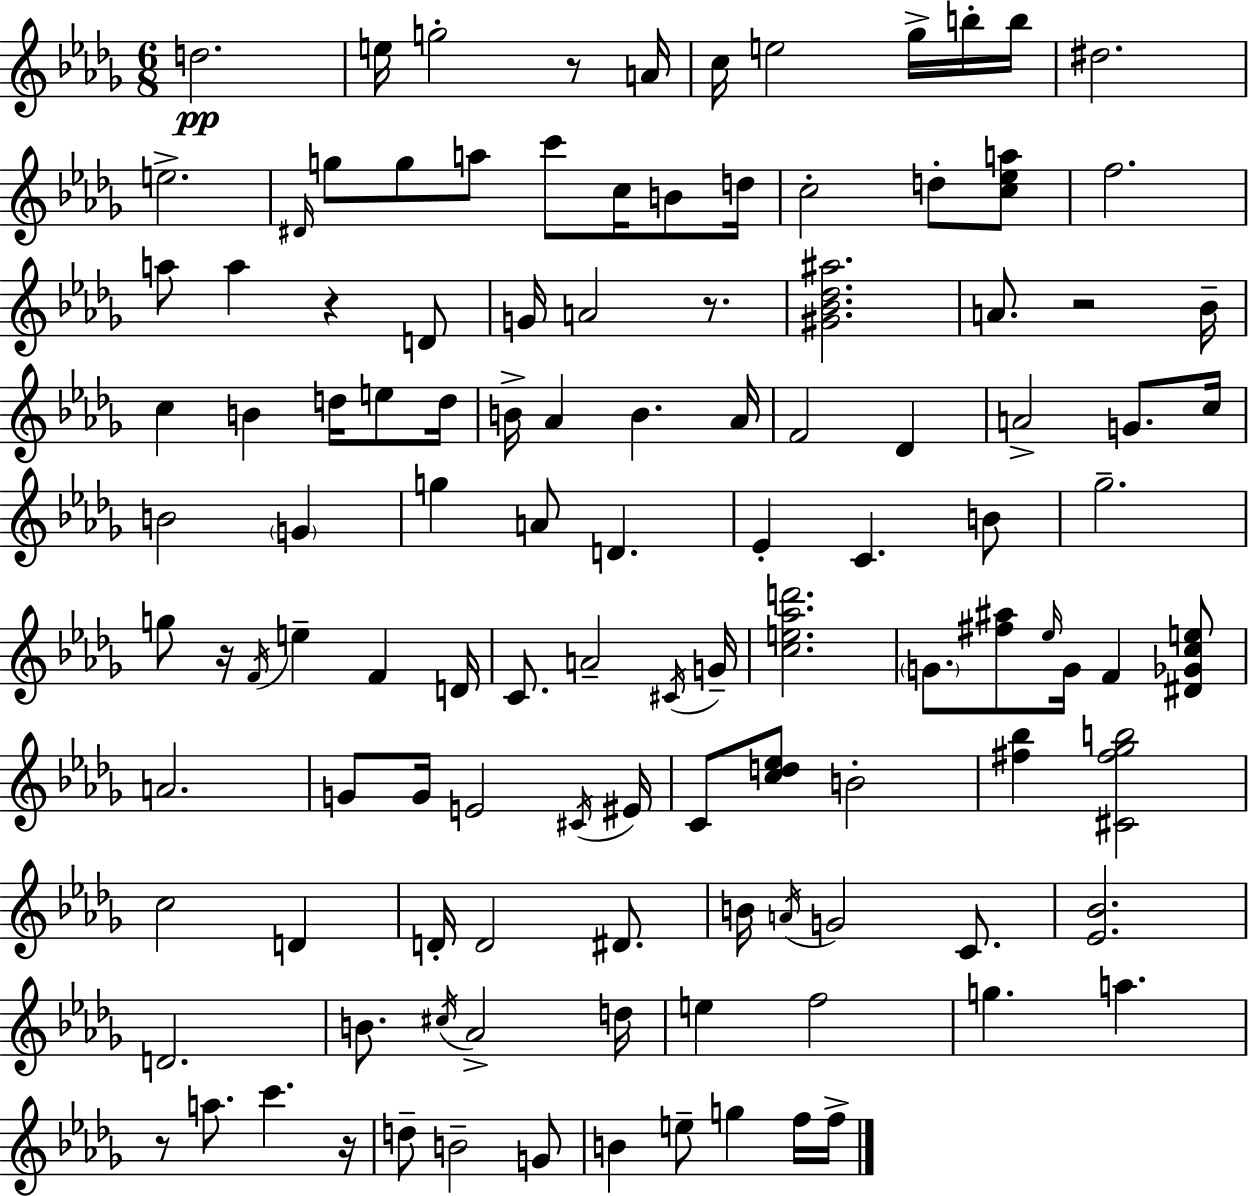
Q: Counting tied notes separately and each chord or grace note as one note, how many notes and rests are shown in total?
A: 117